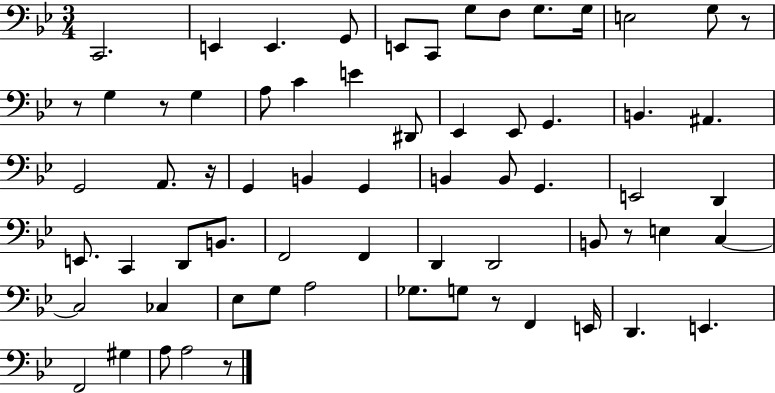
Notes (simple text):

C2/h. E2/q E2/q. G2/e E2/e C2/e G3/e F3/e G3/e. G3/s E3/h G3/e R/e R/e G3/q R/e G3/q A3/e C4/q E4/q D#2/e Eb2/q Eb2/e G2/q. B2/q. A#2/q. G2/h A2/e. R/s G2/q B2/q G2/q B2/q B2/e G2/q. E2/h D2/q E2/e. C2/q D2/e B2/e. F2/h F2/q D2/q D2/h B2/e R/e E3/q C3/q C3/h Cb3/q Eb3/e G3/e A3/h Gb3/e. G3/e R/e F2/q E2/s D2/q. E2/q. F2/h G#3/q A3/e A3/h R/e